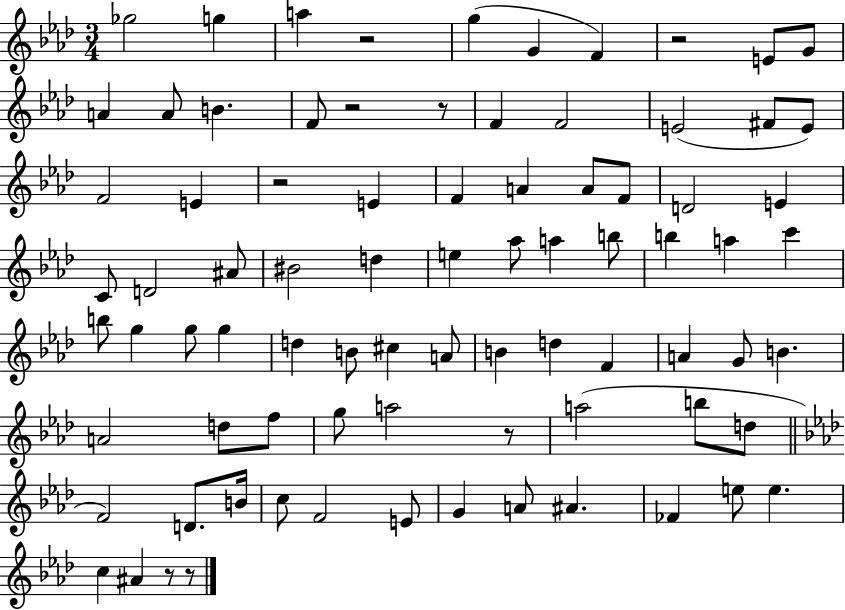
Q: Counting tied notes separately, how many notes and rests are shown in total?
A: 82